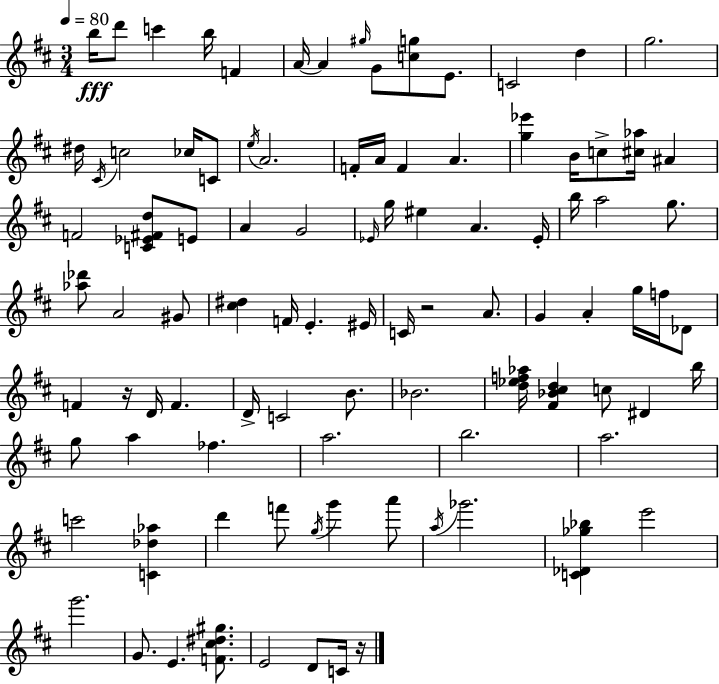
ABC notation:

X:1
T:
M:3/4
L:1/8
Q:1/4=80
K:D
!fff!b/2 d' =c'2 b/2 =F2 | A/2- A2 {^g/2} =G [=c=g] E3/2 | =C4 d2 | g6 |
^d/2 {/C/2} =c4 _c/2 =C | {/e/2} A6 | .=F/2 A/2 =F2 A3 | [g_e']2 B/2 !accent!=c [^c_a]/2 ^A2 |
=F4 [=C_E^Fd] =E | A2 G4 | {_E/2} g/2 ^e2 A3 ._E/2 | b/2 a4 g3/2 |
[_a_d'] =A4 ^G | [c^d]2 =F/2 .E3 ^E/2 | =C/2 z4 A3/2 | G2 .A2 g/2 =f/2 _D |
=F2 z/2 D/2 =F3 | !accent!D/2 =C4 B3/2 | _B6 | [d_e=f_a]/2 [^F_Bcd]2 =c ^D2 =b/2 |
g a2 _f3 | a6 | b6 | a6 |
=c'4 [=C_d_a]2 | d'2 =f' {/g/2} g'2 a' | {/a/2} _g'6 | [=C_D_g_b]2 e'4 |
g'6 | G3/2 E3 [=Fc^d^g]3/2 | E4 D =C/2 z/2 |]